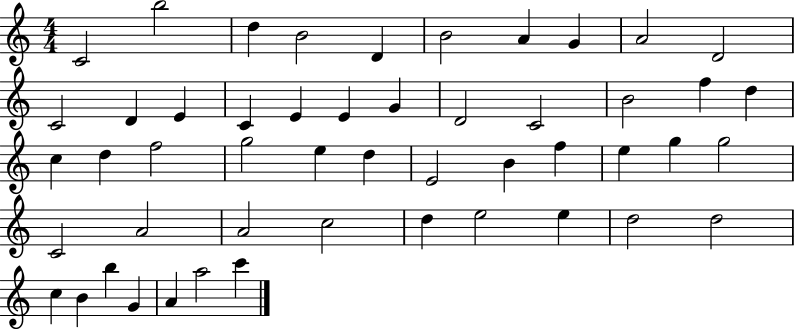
X:1
T:
M:4/4
L:1/8
K:C
C4 b4 | d2 B4 D2 | B4 A2 G2 | A4 D4 |
C4 D2 E2 | C2 E2 E2 G2 | D4 C4 | B4 f2 d2 |
c2 d2 f4 | g4 e2 d2 | E4 B2 f2 | e2 g2 g4 |
C4 A4 | A4 c4 | d2 e4 e2 | d4 d4 |
c2 B2 b2 G2 | A2 a4 c'2 |]